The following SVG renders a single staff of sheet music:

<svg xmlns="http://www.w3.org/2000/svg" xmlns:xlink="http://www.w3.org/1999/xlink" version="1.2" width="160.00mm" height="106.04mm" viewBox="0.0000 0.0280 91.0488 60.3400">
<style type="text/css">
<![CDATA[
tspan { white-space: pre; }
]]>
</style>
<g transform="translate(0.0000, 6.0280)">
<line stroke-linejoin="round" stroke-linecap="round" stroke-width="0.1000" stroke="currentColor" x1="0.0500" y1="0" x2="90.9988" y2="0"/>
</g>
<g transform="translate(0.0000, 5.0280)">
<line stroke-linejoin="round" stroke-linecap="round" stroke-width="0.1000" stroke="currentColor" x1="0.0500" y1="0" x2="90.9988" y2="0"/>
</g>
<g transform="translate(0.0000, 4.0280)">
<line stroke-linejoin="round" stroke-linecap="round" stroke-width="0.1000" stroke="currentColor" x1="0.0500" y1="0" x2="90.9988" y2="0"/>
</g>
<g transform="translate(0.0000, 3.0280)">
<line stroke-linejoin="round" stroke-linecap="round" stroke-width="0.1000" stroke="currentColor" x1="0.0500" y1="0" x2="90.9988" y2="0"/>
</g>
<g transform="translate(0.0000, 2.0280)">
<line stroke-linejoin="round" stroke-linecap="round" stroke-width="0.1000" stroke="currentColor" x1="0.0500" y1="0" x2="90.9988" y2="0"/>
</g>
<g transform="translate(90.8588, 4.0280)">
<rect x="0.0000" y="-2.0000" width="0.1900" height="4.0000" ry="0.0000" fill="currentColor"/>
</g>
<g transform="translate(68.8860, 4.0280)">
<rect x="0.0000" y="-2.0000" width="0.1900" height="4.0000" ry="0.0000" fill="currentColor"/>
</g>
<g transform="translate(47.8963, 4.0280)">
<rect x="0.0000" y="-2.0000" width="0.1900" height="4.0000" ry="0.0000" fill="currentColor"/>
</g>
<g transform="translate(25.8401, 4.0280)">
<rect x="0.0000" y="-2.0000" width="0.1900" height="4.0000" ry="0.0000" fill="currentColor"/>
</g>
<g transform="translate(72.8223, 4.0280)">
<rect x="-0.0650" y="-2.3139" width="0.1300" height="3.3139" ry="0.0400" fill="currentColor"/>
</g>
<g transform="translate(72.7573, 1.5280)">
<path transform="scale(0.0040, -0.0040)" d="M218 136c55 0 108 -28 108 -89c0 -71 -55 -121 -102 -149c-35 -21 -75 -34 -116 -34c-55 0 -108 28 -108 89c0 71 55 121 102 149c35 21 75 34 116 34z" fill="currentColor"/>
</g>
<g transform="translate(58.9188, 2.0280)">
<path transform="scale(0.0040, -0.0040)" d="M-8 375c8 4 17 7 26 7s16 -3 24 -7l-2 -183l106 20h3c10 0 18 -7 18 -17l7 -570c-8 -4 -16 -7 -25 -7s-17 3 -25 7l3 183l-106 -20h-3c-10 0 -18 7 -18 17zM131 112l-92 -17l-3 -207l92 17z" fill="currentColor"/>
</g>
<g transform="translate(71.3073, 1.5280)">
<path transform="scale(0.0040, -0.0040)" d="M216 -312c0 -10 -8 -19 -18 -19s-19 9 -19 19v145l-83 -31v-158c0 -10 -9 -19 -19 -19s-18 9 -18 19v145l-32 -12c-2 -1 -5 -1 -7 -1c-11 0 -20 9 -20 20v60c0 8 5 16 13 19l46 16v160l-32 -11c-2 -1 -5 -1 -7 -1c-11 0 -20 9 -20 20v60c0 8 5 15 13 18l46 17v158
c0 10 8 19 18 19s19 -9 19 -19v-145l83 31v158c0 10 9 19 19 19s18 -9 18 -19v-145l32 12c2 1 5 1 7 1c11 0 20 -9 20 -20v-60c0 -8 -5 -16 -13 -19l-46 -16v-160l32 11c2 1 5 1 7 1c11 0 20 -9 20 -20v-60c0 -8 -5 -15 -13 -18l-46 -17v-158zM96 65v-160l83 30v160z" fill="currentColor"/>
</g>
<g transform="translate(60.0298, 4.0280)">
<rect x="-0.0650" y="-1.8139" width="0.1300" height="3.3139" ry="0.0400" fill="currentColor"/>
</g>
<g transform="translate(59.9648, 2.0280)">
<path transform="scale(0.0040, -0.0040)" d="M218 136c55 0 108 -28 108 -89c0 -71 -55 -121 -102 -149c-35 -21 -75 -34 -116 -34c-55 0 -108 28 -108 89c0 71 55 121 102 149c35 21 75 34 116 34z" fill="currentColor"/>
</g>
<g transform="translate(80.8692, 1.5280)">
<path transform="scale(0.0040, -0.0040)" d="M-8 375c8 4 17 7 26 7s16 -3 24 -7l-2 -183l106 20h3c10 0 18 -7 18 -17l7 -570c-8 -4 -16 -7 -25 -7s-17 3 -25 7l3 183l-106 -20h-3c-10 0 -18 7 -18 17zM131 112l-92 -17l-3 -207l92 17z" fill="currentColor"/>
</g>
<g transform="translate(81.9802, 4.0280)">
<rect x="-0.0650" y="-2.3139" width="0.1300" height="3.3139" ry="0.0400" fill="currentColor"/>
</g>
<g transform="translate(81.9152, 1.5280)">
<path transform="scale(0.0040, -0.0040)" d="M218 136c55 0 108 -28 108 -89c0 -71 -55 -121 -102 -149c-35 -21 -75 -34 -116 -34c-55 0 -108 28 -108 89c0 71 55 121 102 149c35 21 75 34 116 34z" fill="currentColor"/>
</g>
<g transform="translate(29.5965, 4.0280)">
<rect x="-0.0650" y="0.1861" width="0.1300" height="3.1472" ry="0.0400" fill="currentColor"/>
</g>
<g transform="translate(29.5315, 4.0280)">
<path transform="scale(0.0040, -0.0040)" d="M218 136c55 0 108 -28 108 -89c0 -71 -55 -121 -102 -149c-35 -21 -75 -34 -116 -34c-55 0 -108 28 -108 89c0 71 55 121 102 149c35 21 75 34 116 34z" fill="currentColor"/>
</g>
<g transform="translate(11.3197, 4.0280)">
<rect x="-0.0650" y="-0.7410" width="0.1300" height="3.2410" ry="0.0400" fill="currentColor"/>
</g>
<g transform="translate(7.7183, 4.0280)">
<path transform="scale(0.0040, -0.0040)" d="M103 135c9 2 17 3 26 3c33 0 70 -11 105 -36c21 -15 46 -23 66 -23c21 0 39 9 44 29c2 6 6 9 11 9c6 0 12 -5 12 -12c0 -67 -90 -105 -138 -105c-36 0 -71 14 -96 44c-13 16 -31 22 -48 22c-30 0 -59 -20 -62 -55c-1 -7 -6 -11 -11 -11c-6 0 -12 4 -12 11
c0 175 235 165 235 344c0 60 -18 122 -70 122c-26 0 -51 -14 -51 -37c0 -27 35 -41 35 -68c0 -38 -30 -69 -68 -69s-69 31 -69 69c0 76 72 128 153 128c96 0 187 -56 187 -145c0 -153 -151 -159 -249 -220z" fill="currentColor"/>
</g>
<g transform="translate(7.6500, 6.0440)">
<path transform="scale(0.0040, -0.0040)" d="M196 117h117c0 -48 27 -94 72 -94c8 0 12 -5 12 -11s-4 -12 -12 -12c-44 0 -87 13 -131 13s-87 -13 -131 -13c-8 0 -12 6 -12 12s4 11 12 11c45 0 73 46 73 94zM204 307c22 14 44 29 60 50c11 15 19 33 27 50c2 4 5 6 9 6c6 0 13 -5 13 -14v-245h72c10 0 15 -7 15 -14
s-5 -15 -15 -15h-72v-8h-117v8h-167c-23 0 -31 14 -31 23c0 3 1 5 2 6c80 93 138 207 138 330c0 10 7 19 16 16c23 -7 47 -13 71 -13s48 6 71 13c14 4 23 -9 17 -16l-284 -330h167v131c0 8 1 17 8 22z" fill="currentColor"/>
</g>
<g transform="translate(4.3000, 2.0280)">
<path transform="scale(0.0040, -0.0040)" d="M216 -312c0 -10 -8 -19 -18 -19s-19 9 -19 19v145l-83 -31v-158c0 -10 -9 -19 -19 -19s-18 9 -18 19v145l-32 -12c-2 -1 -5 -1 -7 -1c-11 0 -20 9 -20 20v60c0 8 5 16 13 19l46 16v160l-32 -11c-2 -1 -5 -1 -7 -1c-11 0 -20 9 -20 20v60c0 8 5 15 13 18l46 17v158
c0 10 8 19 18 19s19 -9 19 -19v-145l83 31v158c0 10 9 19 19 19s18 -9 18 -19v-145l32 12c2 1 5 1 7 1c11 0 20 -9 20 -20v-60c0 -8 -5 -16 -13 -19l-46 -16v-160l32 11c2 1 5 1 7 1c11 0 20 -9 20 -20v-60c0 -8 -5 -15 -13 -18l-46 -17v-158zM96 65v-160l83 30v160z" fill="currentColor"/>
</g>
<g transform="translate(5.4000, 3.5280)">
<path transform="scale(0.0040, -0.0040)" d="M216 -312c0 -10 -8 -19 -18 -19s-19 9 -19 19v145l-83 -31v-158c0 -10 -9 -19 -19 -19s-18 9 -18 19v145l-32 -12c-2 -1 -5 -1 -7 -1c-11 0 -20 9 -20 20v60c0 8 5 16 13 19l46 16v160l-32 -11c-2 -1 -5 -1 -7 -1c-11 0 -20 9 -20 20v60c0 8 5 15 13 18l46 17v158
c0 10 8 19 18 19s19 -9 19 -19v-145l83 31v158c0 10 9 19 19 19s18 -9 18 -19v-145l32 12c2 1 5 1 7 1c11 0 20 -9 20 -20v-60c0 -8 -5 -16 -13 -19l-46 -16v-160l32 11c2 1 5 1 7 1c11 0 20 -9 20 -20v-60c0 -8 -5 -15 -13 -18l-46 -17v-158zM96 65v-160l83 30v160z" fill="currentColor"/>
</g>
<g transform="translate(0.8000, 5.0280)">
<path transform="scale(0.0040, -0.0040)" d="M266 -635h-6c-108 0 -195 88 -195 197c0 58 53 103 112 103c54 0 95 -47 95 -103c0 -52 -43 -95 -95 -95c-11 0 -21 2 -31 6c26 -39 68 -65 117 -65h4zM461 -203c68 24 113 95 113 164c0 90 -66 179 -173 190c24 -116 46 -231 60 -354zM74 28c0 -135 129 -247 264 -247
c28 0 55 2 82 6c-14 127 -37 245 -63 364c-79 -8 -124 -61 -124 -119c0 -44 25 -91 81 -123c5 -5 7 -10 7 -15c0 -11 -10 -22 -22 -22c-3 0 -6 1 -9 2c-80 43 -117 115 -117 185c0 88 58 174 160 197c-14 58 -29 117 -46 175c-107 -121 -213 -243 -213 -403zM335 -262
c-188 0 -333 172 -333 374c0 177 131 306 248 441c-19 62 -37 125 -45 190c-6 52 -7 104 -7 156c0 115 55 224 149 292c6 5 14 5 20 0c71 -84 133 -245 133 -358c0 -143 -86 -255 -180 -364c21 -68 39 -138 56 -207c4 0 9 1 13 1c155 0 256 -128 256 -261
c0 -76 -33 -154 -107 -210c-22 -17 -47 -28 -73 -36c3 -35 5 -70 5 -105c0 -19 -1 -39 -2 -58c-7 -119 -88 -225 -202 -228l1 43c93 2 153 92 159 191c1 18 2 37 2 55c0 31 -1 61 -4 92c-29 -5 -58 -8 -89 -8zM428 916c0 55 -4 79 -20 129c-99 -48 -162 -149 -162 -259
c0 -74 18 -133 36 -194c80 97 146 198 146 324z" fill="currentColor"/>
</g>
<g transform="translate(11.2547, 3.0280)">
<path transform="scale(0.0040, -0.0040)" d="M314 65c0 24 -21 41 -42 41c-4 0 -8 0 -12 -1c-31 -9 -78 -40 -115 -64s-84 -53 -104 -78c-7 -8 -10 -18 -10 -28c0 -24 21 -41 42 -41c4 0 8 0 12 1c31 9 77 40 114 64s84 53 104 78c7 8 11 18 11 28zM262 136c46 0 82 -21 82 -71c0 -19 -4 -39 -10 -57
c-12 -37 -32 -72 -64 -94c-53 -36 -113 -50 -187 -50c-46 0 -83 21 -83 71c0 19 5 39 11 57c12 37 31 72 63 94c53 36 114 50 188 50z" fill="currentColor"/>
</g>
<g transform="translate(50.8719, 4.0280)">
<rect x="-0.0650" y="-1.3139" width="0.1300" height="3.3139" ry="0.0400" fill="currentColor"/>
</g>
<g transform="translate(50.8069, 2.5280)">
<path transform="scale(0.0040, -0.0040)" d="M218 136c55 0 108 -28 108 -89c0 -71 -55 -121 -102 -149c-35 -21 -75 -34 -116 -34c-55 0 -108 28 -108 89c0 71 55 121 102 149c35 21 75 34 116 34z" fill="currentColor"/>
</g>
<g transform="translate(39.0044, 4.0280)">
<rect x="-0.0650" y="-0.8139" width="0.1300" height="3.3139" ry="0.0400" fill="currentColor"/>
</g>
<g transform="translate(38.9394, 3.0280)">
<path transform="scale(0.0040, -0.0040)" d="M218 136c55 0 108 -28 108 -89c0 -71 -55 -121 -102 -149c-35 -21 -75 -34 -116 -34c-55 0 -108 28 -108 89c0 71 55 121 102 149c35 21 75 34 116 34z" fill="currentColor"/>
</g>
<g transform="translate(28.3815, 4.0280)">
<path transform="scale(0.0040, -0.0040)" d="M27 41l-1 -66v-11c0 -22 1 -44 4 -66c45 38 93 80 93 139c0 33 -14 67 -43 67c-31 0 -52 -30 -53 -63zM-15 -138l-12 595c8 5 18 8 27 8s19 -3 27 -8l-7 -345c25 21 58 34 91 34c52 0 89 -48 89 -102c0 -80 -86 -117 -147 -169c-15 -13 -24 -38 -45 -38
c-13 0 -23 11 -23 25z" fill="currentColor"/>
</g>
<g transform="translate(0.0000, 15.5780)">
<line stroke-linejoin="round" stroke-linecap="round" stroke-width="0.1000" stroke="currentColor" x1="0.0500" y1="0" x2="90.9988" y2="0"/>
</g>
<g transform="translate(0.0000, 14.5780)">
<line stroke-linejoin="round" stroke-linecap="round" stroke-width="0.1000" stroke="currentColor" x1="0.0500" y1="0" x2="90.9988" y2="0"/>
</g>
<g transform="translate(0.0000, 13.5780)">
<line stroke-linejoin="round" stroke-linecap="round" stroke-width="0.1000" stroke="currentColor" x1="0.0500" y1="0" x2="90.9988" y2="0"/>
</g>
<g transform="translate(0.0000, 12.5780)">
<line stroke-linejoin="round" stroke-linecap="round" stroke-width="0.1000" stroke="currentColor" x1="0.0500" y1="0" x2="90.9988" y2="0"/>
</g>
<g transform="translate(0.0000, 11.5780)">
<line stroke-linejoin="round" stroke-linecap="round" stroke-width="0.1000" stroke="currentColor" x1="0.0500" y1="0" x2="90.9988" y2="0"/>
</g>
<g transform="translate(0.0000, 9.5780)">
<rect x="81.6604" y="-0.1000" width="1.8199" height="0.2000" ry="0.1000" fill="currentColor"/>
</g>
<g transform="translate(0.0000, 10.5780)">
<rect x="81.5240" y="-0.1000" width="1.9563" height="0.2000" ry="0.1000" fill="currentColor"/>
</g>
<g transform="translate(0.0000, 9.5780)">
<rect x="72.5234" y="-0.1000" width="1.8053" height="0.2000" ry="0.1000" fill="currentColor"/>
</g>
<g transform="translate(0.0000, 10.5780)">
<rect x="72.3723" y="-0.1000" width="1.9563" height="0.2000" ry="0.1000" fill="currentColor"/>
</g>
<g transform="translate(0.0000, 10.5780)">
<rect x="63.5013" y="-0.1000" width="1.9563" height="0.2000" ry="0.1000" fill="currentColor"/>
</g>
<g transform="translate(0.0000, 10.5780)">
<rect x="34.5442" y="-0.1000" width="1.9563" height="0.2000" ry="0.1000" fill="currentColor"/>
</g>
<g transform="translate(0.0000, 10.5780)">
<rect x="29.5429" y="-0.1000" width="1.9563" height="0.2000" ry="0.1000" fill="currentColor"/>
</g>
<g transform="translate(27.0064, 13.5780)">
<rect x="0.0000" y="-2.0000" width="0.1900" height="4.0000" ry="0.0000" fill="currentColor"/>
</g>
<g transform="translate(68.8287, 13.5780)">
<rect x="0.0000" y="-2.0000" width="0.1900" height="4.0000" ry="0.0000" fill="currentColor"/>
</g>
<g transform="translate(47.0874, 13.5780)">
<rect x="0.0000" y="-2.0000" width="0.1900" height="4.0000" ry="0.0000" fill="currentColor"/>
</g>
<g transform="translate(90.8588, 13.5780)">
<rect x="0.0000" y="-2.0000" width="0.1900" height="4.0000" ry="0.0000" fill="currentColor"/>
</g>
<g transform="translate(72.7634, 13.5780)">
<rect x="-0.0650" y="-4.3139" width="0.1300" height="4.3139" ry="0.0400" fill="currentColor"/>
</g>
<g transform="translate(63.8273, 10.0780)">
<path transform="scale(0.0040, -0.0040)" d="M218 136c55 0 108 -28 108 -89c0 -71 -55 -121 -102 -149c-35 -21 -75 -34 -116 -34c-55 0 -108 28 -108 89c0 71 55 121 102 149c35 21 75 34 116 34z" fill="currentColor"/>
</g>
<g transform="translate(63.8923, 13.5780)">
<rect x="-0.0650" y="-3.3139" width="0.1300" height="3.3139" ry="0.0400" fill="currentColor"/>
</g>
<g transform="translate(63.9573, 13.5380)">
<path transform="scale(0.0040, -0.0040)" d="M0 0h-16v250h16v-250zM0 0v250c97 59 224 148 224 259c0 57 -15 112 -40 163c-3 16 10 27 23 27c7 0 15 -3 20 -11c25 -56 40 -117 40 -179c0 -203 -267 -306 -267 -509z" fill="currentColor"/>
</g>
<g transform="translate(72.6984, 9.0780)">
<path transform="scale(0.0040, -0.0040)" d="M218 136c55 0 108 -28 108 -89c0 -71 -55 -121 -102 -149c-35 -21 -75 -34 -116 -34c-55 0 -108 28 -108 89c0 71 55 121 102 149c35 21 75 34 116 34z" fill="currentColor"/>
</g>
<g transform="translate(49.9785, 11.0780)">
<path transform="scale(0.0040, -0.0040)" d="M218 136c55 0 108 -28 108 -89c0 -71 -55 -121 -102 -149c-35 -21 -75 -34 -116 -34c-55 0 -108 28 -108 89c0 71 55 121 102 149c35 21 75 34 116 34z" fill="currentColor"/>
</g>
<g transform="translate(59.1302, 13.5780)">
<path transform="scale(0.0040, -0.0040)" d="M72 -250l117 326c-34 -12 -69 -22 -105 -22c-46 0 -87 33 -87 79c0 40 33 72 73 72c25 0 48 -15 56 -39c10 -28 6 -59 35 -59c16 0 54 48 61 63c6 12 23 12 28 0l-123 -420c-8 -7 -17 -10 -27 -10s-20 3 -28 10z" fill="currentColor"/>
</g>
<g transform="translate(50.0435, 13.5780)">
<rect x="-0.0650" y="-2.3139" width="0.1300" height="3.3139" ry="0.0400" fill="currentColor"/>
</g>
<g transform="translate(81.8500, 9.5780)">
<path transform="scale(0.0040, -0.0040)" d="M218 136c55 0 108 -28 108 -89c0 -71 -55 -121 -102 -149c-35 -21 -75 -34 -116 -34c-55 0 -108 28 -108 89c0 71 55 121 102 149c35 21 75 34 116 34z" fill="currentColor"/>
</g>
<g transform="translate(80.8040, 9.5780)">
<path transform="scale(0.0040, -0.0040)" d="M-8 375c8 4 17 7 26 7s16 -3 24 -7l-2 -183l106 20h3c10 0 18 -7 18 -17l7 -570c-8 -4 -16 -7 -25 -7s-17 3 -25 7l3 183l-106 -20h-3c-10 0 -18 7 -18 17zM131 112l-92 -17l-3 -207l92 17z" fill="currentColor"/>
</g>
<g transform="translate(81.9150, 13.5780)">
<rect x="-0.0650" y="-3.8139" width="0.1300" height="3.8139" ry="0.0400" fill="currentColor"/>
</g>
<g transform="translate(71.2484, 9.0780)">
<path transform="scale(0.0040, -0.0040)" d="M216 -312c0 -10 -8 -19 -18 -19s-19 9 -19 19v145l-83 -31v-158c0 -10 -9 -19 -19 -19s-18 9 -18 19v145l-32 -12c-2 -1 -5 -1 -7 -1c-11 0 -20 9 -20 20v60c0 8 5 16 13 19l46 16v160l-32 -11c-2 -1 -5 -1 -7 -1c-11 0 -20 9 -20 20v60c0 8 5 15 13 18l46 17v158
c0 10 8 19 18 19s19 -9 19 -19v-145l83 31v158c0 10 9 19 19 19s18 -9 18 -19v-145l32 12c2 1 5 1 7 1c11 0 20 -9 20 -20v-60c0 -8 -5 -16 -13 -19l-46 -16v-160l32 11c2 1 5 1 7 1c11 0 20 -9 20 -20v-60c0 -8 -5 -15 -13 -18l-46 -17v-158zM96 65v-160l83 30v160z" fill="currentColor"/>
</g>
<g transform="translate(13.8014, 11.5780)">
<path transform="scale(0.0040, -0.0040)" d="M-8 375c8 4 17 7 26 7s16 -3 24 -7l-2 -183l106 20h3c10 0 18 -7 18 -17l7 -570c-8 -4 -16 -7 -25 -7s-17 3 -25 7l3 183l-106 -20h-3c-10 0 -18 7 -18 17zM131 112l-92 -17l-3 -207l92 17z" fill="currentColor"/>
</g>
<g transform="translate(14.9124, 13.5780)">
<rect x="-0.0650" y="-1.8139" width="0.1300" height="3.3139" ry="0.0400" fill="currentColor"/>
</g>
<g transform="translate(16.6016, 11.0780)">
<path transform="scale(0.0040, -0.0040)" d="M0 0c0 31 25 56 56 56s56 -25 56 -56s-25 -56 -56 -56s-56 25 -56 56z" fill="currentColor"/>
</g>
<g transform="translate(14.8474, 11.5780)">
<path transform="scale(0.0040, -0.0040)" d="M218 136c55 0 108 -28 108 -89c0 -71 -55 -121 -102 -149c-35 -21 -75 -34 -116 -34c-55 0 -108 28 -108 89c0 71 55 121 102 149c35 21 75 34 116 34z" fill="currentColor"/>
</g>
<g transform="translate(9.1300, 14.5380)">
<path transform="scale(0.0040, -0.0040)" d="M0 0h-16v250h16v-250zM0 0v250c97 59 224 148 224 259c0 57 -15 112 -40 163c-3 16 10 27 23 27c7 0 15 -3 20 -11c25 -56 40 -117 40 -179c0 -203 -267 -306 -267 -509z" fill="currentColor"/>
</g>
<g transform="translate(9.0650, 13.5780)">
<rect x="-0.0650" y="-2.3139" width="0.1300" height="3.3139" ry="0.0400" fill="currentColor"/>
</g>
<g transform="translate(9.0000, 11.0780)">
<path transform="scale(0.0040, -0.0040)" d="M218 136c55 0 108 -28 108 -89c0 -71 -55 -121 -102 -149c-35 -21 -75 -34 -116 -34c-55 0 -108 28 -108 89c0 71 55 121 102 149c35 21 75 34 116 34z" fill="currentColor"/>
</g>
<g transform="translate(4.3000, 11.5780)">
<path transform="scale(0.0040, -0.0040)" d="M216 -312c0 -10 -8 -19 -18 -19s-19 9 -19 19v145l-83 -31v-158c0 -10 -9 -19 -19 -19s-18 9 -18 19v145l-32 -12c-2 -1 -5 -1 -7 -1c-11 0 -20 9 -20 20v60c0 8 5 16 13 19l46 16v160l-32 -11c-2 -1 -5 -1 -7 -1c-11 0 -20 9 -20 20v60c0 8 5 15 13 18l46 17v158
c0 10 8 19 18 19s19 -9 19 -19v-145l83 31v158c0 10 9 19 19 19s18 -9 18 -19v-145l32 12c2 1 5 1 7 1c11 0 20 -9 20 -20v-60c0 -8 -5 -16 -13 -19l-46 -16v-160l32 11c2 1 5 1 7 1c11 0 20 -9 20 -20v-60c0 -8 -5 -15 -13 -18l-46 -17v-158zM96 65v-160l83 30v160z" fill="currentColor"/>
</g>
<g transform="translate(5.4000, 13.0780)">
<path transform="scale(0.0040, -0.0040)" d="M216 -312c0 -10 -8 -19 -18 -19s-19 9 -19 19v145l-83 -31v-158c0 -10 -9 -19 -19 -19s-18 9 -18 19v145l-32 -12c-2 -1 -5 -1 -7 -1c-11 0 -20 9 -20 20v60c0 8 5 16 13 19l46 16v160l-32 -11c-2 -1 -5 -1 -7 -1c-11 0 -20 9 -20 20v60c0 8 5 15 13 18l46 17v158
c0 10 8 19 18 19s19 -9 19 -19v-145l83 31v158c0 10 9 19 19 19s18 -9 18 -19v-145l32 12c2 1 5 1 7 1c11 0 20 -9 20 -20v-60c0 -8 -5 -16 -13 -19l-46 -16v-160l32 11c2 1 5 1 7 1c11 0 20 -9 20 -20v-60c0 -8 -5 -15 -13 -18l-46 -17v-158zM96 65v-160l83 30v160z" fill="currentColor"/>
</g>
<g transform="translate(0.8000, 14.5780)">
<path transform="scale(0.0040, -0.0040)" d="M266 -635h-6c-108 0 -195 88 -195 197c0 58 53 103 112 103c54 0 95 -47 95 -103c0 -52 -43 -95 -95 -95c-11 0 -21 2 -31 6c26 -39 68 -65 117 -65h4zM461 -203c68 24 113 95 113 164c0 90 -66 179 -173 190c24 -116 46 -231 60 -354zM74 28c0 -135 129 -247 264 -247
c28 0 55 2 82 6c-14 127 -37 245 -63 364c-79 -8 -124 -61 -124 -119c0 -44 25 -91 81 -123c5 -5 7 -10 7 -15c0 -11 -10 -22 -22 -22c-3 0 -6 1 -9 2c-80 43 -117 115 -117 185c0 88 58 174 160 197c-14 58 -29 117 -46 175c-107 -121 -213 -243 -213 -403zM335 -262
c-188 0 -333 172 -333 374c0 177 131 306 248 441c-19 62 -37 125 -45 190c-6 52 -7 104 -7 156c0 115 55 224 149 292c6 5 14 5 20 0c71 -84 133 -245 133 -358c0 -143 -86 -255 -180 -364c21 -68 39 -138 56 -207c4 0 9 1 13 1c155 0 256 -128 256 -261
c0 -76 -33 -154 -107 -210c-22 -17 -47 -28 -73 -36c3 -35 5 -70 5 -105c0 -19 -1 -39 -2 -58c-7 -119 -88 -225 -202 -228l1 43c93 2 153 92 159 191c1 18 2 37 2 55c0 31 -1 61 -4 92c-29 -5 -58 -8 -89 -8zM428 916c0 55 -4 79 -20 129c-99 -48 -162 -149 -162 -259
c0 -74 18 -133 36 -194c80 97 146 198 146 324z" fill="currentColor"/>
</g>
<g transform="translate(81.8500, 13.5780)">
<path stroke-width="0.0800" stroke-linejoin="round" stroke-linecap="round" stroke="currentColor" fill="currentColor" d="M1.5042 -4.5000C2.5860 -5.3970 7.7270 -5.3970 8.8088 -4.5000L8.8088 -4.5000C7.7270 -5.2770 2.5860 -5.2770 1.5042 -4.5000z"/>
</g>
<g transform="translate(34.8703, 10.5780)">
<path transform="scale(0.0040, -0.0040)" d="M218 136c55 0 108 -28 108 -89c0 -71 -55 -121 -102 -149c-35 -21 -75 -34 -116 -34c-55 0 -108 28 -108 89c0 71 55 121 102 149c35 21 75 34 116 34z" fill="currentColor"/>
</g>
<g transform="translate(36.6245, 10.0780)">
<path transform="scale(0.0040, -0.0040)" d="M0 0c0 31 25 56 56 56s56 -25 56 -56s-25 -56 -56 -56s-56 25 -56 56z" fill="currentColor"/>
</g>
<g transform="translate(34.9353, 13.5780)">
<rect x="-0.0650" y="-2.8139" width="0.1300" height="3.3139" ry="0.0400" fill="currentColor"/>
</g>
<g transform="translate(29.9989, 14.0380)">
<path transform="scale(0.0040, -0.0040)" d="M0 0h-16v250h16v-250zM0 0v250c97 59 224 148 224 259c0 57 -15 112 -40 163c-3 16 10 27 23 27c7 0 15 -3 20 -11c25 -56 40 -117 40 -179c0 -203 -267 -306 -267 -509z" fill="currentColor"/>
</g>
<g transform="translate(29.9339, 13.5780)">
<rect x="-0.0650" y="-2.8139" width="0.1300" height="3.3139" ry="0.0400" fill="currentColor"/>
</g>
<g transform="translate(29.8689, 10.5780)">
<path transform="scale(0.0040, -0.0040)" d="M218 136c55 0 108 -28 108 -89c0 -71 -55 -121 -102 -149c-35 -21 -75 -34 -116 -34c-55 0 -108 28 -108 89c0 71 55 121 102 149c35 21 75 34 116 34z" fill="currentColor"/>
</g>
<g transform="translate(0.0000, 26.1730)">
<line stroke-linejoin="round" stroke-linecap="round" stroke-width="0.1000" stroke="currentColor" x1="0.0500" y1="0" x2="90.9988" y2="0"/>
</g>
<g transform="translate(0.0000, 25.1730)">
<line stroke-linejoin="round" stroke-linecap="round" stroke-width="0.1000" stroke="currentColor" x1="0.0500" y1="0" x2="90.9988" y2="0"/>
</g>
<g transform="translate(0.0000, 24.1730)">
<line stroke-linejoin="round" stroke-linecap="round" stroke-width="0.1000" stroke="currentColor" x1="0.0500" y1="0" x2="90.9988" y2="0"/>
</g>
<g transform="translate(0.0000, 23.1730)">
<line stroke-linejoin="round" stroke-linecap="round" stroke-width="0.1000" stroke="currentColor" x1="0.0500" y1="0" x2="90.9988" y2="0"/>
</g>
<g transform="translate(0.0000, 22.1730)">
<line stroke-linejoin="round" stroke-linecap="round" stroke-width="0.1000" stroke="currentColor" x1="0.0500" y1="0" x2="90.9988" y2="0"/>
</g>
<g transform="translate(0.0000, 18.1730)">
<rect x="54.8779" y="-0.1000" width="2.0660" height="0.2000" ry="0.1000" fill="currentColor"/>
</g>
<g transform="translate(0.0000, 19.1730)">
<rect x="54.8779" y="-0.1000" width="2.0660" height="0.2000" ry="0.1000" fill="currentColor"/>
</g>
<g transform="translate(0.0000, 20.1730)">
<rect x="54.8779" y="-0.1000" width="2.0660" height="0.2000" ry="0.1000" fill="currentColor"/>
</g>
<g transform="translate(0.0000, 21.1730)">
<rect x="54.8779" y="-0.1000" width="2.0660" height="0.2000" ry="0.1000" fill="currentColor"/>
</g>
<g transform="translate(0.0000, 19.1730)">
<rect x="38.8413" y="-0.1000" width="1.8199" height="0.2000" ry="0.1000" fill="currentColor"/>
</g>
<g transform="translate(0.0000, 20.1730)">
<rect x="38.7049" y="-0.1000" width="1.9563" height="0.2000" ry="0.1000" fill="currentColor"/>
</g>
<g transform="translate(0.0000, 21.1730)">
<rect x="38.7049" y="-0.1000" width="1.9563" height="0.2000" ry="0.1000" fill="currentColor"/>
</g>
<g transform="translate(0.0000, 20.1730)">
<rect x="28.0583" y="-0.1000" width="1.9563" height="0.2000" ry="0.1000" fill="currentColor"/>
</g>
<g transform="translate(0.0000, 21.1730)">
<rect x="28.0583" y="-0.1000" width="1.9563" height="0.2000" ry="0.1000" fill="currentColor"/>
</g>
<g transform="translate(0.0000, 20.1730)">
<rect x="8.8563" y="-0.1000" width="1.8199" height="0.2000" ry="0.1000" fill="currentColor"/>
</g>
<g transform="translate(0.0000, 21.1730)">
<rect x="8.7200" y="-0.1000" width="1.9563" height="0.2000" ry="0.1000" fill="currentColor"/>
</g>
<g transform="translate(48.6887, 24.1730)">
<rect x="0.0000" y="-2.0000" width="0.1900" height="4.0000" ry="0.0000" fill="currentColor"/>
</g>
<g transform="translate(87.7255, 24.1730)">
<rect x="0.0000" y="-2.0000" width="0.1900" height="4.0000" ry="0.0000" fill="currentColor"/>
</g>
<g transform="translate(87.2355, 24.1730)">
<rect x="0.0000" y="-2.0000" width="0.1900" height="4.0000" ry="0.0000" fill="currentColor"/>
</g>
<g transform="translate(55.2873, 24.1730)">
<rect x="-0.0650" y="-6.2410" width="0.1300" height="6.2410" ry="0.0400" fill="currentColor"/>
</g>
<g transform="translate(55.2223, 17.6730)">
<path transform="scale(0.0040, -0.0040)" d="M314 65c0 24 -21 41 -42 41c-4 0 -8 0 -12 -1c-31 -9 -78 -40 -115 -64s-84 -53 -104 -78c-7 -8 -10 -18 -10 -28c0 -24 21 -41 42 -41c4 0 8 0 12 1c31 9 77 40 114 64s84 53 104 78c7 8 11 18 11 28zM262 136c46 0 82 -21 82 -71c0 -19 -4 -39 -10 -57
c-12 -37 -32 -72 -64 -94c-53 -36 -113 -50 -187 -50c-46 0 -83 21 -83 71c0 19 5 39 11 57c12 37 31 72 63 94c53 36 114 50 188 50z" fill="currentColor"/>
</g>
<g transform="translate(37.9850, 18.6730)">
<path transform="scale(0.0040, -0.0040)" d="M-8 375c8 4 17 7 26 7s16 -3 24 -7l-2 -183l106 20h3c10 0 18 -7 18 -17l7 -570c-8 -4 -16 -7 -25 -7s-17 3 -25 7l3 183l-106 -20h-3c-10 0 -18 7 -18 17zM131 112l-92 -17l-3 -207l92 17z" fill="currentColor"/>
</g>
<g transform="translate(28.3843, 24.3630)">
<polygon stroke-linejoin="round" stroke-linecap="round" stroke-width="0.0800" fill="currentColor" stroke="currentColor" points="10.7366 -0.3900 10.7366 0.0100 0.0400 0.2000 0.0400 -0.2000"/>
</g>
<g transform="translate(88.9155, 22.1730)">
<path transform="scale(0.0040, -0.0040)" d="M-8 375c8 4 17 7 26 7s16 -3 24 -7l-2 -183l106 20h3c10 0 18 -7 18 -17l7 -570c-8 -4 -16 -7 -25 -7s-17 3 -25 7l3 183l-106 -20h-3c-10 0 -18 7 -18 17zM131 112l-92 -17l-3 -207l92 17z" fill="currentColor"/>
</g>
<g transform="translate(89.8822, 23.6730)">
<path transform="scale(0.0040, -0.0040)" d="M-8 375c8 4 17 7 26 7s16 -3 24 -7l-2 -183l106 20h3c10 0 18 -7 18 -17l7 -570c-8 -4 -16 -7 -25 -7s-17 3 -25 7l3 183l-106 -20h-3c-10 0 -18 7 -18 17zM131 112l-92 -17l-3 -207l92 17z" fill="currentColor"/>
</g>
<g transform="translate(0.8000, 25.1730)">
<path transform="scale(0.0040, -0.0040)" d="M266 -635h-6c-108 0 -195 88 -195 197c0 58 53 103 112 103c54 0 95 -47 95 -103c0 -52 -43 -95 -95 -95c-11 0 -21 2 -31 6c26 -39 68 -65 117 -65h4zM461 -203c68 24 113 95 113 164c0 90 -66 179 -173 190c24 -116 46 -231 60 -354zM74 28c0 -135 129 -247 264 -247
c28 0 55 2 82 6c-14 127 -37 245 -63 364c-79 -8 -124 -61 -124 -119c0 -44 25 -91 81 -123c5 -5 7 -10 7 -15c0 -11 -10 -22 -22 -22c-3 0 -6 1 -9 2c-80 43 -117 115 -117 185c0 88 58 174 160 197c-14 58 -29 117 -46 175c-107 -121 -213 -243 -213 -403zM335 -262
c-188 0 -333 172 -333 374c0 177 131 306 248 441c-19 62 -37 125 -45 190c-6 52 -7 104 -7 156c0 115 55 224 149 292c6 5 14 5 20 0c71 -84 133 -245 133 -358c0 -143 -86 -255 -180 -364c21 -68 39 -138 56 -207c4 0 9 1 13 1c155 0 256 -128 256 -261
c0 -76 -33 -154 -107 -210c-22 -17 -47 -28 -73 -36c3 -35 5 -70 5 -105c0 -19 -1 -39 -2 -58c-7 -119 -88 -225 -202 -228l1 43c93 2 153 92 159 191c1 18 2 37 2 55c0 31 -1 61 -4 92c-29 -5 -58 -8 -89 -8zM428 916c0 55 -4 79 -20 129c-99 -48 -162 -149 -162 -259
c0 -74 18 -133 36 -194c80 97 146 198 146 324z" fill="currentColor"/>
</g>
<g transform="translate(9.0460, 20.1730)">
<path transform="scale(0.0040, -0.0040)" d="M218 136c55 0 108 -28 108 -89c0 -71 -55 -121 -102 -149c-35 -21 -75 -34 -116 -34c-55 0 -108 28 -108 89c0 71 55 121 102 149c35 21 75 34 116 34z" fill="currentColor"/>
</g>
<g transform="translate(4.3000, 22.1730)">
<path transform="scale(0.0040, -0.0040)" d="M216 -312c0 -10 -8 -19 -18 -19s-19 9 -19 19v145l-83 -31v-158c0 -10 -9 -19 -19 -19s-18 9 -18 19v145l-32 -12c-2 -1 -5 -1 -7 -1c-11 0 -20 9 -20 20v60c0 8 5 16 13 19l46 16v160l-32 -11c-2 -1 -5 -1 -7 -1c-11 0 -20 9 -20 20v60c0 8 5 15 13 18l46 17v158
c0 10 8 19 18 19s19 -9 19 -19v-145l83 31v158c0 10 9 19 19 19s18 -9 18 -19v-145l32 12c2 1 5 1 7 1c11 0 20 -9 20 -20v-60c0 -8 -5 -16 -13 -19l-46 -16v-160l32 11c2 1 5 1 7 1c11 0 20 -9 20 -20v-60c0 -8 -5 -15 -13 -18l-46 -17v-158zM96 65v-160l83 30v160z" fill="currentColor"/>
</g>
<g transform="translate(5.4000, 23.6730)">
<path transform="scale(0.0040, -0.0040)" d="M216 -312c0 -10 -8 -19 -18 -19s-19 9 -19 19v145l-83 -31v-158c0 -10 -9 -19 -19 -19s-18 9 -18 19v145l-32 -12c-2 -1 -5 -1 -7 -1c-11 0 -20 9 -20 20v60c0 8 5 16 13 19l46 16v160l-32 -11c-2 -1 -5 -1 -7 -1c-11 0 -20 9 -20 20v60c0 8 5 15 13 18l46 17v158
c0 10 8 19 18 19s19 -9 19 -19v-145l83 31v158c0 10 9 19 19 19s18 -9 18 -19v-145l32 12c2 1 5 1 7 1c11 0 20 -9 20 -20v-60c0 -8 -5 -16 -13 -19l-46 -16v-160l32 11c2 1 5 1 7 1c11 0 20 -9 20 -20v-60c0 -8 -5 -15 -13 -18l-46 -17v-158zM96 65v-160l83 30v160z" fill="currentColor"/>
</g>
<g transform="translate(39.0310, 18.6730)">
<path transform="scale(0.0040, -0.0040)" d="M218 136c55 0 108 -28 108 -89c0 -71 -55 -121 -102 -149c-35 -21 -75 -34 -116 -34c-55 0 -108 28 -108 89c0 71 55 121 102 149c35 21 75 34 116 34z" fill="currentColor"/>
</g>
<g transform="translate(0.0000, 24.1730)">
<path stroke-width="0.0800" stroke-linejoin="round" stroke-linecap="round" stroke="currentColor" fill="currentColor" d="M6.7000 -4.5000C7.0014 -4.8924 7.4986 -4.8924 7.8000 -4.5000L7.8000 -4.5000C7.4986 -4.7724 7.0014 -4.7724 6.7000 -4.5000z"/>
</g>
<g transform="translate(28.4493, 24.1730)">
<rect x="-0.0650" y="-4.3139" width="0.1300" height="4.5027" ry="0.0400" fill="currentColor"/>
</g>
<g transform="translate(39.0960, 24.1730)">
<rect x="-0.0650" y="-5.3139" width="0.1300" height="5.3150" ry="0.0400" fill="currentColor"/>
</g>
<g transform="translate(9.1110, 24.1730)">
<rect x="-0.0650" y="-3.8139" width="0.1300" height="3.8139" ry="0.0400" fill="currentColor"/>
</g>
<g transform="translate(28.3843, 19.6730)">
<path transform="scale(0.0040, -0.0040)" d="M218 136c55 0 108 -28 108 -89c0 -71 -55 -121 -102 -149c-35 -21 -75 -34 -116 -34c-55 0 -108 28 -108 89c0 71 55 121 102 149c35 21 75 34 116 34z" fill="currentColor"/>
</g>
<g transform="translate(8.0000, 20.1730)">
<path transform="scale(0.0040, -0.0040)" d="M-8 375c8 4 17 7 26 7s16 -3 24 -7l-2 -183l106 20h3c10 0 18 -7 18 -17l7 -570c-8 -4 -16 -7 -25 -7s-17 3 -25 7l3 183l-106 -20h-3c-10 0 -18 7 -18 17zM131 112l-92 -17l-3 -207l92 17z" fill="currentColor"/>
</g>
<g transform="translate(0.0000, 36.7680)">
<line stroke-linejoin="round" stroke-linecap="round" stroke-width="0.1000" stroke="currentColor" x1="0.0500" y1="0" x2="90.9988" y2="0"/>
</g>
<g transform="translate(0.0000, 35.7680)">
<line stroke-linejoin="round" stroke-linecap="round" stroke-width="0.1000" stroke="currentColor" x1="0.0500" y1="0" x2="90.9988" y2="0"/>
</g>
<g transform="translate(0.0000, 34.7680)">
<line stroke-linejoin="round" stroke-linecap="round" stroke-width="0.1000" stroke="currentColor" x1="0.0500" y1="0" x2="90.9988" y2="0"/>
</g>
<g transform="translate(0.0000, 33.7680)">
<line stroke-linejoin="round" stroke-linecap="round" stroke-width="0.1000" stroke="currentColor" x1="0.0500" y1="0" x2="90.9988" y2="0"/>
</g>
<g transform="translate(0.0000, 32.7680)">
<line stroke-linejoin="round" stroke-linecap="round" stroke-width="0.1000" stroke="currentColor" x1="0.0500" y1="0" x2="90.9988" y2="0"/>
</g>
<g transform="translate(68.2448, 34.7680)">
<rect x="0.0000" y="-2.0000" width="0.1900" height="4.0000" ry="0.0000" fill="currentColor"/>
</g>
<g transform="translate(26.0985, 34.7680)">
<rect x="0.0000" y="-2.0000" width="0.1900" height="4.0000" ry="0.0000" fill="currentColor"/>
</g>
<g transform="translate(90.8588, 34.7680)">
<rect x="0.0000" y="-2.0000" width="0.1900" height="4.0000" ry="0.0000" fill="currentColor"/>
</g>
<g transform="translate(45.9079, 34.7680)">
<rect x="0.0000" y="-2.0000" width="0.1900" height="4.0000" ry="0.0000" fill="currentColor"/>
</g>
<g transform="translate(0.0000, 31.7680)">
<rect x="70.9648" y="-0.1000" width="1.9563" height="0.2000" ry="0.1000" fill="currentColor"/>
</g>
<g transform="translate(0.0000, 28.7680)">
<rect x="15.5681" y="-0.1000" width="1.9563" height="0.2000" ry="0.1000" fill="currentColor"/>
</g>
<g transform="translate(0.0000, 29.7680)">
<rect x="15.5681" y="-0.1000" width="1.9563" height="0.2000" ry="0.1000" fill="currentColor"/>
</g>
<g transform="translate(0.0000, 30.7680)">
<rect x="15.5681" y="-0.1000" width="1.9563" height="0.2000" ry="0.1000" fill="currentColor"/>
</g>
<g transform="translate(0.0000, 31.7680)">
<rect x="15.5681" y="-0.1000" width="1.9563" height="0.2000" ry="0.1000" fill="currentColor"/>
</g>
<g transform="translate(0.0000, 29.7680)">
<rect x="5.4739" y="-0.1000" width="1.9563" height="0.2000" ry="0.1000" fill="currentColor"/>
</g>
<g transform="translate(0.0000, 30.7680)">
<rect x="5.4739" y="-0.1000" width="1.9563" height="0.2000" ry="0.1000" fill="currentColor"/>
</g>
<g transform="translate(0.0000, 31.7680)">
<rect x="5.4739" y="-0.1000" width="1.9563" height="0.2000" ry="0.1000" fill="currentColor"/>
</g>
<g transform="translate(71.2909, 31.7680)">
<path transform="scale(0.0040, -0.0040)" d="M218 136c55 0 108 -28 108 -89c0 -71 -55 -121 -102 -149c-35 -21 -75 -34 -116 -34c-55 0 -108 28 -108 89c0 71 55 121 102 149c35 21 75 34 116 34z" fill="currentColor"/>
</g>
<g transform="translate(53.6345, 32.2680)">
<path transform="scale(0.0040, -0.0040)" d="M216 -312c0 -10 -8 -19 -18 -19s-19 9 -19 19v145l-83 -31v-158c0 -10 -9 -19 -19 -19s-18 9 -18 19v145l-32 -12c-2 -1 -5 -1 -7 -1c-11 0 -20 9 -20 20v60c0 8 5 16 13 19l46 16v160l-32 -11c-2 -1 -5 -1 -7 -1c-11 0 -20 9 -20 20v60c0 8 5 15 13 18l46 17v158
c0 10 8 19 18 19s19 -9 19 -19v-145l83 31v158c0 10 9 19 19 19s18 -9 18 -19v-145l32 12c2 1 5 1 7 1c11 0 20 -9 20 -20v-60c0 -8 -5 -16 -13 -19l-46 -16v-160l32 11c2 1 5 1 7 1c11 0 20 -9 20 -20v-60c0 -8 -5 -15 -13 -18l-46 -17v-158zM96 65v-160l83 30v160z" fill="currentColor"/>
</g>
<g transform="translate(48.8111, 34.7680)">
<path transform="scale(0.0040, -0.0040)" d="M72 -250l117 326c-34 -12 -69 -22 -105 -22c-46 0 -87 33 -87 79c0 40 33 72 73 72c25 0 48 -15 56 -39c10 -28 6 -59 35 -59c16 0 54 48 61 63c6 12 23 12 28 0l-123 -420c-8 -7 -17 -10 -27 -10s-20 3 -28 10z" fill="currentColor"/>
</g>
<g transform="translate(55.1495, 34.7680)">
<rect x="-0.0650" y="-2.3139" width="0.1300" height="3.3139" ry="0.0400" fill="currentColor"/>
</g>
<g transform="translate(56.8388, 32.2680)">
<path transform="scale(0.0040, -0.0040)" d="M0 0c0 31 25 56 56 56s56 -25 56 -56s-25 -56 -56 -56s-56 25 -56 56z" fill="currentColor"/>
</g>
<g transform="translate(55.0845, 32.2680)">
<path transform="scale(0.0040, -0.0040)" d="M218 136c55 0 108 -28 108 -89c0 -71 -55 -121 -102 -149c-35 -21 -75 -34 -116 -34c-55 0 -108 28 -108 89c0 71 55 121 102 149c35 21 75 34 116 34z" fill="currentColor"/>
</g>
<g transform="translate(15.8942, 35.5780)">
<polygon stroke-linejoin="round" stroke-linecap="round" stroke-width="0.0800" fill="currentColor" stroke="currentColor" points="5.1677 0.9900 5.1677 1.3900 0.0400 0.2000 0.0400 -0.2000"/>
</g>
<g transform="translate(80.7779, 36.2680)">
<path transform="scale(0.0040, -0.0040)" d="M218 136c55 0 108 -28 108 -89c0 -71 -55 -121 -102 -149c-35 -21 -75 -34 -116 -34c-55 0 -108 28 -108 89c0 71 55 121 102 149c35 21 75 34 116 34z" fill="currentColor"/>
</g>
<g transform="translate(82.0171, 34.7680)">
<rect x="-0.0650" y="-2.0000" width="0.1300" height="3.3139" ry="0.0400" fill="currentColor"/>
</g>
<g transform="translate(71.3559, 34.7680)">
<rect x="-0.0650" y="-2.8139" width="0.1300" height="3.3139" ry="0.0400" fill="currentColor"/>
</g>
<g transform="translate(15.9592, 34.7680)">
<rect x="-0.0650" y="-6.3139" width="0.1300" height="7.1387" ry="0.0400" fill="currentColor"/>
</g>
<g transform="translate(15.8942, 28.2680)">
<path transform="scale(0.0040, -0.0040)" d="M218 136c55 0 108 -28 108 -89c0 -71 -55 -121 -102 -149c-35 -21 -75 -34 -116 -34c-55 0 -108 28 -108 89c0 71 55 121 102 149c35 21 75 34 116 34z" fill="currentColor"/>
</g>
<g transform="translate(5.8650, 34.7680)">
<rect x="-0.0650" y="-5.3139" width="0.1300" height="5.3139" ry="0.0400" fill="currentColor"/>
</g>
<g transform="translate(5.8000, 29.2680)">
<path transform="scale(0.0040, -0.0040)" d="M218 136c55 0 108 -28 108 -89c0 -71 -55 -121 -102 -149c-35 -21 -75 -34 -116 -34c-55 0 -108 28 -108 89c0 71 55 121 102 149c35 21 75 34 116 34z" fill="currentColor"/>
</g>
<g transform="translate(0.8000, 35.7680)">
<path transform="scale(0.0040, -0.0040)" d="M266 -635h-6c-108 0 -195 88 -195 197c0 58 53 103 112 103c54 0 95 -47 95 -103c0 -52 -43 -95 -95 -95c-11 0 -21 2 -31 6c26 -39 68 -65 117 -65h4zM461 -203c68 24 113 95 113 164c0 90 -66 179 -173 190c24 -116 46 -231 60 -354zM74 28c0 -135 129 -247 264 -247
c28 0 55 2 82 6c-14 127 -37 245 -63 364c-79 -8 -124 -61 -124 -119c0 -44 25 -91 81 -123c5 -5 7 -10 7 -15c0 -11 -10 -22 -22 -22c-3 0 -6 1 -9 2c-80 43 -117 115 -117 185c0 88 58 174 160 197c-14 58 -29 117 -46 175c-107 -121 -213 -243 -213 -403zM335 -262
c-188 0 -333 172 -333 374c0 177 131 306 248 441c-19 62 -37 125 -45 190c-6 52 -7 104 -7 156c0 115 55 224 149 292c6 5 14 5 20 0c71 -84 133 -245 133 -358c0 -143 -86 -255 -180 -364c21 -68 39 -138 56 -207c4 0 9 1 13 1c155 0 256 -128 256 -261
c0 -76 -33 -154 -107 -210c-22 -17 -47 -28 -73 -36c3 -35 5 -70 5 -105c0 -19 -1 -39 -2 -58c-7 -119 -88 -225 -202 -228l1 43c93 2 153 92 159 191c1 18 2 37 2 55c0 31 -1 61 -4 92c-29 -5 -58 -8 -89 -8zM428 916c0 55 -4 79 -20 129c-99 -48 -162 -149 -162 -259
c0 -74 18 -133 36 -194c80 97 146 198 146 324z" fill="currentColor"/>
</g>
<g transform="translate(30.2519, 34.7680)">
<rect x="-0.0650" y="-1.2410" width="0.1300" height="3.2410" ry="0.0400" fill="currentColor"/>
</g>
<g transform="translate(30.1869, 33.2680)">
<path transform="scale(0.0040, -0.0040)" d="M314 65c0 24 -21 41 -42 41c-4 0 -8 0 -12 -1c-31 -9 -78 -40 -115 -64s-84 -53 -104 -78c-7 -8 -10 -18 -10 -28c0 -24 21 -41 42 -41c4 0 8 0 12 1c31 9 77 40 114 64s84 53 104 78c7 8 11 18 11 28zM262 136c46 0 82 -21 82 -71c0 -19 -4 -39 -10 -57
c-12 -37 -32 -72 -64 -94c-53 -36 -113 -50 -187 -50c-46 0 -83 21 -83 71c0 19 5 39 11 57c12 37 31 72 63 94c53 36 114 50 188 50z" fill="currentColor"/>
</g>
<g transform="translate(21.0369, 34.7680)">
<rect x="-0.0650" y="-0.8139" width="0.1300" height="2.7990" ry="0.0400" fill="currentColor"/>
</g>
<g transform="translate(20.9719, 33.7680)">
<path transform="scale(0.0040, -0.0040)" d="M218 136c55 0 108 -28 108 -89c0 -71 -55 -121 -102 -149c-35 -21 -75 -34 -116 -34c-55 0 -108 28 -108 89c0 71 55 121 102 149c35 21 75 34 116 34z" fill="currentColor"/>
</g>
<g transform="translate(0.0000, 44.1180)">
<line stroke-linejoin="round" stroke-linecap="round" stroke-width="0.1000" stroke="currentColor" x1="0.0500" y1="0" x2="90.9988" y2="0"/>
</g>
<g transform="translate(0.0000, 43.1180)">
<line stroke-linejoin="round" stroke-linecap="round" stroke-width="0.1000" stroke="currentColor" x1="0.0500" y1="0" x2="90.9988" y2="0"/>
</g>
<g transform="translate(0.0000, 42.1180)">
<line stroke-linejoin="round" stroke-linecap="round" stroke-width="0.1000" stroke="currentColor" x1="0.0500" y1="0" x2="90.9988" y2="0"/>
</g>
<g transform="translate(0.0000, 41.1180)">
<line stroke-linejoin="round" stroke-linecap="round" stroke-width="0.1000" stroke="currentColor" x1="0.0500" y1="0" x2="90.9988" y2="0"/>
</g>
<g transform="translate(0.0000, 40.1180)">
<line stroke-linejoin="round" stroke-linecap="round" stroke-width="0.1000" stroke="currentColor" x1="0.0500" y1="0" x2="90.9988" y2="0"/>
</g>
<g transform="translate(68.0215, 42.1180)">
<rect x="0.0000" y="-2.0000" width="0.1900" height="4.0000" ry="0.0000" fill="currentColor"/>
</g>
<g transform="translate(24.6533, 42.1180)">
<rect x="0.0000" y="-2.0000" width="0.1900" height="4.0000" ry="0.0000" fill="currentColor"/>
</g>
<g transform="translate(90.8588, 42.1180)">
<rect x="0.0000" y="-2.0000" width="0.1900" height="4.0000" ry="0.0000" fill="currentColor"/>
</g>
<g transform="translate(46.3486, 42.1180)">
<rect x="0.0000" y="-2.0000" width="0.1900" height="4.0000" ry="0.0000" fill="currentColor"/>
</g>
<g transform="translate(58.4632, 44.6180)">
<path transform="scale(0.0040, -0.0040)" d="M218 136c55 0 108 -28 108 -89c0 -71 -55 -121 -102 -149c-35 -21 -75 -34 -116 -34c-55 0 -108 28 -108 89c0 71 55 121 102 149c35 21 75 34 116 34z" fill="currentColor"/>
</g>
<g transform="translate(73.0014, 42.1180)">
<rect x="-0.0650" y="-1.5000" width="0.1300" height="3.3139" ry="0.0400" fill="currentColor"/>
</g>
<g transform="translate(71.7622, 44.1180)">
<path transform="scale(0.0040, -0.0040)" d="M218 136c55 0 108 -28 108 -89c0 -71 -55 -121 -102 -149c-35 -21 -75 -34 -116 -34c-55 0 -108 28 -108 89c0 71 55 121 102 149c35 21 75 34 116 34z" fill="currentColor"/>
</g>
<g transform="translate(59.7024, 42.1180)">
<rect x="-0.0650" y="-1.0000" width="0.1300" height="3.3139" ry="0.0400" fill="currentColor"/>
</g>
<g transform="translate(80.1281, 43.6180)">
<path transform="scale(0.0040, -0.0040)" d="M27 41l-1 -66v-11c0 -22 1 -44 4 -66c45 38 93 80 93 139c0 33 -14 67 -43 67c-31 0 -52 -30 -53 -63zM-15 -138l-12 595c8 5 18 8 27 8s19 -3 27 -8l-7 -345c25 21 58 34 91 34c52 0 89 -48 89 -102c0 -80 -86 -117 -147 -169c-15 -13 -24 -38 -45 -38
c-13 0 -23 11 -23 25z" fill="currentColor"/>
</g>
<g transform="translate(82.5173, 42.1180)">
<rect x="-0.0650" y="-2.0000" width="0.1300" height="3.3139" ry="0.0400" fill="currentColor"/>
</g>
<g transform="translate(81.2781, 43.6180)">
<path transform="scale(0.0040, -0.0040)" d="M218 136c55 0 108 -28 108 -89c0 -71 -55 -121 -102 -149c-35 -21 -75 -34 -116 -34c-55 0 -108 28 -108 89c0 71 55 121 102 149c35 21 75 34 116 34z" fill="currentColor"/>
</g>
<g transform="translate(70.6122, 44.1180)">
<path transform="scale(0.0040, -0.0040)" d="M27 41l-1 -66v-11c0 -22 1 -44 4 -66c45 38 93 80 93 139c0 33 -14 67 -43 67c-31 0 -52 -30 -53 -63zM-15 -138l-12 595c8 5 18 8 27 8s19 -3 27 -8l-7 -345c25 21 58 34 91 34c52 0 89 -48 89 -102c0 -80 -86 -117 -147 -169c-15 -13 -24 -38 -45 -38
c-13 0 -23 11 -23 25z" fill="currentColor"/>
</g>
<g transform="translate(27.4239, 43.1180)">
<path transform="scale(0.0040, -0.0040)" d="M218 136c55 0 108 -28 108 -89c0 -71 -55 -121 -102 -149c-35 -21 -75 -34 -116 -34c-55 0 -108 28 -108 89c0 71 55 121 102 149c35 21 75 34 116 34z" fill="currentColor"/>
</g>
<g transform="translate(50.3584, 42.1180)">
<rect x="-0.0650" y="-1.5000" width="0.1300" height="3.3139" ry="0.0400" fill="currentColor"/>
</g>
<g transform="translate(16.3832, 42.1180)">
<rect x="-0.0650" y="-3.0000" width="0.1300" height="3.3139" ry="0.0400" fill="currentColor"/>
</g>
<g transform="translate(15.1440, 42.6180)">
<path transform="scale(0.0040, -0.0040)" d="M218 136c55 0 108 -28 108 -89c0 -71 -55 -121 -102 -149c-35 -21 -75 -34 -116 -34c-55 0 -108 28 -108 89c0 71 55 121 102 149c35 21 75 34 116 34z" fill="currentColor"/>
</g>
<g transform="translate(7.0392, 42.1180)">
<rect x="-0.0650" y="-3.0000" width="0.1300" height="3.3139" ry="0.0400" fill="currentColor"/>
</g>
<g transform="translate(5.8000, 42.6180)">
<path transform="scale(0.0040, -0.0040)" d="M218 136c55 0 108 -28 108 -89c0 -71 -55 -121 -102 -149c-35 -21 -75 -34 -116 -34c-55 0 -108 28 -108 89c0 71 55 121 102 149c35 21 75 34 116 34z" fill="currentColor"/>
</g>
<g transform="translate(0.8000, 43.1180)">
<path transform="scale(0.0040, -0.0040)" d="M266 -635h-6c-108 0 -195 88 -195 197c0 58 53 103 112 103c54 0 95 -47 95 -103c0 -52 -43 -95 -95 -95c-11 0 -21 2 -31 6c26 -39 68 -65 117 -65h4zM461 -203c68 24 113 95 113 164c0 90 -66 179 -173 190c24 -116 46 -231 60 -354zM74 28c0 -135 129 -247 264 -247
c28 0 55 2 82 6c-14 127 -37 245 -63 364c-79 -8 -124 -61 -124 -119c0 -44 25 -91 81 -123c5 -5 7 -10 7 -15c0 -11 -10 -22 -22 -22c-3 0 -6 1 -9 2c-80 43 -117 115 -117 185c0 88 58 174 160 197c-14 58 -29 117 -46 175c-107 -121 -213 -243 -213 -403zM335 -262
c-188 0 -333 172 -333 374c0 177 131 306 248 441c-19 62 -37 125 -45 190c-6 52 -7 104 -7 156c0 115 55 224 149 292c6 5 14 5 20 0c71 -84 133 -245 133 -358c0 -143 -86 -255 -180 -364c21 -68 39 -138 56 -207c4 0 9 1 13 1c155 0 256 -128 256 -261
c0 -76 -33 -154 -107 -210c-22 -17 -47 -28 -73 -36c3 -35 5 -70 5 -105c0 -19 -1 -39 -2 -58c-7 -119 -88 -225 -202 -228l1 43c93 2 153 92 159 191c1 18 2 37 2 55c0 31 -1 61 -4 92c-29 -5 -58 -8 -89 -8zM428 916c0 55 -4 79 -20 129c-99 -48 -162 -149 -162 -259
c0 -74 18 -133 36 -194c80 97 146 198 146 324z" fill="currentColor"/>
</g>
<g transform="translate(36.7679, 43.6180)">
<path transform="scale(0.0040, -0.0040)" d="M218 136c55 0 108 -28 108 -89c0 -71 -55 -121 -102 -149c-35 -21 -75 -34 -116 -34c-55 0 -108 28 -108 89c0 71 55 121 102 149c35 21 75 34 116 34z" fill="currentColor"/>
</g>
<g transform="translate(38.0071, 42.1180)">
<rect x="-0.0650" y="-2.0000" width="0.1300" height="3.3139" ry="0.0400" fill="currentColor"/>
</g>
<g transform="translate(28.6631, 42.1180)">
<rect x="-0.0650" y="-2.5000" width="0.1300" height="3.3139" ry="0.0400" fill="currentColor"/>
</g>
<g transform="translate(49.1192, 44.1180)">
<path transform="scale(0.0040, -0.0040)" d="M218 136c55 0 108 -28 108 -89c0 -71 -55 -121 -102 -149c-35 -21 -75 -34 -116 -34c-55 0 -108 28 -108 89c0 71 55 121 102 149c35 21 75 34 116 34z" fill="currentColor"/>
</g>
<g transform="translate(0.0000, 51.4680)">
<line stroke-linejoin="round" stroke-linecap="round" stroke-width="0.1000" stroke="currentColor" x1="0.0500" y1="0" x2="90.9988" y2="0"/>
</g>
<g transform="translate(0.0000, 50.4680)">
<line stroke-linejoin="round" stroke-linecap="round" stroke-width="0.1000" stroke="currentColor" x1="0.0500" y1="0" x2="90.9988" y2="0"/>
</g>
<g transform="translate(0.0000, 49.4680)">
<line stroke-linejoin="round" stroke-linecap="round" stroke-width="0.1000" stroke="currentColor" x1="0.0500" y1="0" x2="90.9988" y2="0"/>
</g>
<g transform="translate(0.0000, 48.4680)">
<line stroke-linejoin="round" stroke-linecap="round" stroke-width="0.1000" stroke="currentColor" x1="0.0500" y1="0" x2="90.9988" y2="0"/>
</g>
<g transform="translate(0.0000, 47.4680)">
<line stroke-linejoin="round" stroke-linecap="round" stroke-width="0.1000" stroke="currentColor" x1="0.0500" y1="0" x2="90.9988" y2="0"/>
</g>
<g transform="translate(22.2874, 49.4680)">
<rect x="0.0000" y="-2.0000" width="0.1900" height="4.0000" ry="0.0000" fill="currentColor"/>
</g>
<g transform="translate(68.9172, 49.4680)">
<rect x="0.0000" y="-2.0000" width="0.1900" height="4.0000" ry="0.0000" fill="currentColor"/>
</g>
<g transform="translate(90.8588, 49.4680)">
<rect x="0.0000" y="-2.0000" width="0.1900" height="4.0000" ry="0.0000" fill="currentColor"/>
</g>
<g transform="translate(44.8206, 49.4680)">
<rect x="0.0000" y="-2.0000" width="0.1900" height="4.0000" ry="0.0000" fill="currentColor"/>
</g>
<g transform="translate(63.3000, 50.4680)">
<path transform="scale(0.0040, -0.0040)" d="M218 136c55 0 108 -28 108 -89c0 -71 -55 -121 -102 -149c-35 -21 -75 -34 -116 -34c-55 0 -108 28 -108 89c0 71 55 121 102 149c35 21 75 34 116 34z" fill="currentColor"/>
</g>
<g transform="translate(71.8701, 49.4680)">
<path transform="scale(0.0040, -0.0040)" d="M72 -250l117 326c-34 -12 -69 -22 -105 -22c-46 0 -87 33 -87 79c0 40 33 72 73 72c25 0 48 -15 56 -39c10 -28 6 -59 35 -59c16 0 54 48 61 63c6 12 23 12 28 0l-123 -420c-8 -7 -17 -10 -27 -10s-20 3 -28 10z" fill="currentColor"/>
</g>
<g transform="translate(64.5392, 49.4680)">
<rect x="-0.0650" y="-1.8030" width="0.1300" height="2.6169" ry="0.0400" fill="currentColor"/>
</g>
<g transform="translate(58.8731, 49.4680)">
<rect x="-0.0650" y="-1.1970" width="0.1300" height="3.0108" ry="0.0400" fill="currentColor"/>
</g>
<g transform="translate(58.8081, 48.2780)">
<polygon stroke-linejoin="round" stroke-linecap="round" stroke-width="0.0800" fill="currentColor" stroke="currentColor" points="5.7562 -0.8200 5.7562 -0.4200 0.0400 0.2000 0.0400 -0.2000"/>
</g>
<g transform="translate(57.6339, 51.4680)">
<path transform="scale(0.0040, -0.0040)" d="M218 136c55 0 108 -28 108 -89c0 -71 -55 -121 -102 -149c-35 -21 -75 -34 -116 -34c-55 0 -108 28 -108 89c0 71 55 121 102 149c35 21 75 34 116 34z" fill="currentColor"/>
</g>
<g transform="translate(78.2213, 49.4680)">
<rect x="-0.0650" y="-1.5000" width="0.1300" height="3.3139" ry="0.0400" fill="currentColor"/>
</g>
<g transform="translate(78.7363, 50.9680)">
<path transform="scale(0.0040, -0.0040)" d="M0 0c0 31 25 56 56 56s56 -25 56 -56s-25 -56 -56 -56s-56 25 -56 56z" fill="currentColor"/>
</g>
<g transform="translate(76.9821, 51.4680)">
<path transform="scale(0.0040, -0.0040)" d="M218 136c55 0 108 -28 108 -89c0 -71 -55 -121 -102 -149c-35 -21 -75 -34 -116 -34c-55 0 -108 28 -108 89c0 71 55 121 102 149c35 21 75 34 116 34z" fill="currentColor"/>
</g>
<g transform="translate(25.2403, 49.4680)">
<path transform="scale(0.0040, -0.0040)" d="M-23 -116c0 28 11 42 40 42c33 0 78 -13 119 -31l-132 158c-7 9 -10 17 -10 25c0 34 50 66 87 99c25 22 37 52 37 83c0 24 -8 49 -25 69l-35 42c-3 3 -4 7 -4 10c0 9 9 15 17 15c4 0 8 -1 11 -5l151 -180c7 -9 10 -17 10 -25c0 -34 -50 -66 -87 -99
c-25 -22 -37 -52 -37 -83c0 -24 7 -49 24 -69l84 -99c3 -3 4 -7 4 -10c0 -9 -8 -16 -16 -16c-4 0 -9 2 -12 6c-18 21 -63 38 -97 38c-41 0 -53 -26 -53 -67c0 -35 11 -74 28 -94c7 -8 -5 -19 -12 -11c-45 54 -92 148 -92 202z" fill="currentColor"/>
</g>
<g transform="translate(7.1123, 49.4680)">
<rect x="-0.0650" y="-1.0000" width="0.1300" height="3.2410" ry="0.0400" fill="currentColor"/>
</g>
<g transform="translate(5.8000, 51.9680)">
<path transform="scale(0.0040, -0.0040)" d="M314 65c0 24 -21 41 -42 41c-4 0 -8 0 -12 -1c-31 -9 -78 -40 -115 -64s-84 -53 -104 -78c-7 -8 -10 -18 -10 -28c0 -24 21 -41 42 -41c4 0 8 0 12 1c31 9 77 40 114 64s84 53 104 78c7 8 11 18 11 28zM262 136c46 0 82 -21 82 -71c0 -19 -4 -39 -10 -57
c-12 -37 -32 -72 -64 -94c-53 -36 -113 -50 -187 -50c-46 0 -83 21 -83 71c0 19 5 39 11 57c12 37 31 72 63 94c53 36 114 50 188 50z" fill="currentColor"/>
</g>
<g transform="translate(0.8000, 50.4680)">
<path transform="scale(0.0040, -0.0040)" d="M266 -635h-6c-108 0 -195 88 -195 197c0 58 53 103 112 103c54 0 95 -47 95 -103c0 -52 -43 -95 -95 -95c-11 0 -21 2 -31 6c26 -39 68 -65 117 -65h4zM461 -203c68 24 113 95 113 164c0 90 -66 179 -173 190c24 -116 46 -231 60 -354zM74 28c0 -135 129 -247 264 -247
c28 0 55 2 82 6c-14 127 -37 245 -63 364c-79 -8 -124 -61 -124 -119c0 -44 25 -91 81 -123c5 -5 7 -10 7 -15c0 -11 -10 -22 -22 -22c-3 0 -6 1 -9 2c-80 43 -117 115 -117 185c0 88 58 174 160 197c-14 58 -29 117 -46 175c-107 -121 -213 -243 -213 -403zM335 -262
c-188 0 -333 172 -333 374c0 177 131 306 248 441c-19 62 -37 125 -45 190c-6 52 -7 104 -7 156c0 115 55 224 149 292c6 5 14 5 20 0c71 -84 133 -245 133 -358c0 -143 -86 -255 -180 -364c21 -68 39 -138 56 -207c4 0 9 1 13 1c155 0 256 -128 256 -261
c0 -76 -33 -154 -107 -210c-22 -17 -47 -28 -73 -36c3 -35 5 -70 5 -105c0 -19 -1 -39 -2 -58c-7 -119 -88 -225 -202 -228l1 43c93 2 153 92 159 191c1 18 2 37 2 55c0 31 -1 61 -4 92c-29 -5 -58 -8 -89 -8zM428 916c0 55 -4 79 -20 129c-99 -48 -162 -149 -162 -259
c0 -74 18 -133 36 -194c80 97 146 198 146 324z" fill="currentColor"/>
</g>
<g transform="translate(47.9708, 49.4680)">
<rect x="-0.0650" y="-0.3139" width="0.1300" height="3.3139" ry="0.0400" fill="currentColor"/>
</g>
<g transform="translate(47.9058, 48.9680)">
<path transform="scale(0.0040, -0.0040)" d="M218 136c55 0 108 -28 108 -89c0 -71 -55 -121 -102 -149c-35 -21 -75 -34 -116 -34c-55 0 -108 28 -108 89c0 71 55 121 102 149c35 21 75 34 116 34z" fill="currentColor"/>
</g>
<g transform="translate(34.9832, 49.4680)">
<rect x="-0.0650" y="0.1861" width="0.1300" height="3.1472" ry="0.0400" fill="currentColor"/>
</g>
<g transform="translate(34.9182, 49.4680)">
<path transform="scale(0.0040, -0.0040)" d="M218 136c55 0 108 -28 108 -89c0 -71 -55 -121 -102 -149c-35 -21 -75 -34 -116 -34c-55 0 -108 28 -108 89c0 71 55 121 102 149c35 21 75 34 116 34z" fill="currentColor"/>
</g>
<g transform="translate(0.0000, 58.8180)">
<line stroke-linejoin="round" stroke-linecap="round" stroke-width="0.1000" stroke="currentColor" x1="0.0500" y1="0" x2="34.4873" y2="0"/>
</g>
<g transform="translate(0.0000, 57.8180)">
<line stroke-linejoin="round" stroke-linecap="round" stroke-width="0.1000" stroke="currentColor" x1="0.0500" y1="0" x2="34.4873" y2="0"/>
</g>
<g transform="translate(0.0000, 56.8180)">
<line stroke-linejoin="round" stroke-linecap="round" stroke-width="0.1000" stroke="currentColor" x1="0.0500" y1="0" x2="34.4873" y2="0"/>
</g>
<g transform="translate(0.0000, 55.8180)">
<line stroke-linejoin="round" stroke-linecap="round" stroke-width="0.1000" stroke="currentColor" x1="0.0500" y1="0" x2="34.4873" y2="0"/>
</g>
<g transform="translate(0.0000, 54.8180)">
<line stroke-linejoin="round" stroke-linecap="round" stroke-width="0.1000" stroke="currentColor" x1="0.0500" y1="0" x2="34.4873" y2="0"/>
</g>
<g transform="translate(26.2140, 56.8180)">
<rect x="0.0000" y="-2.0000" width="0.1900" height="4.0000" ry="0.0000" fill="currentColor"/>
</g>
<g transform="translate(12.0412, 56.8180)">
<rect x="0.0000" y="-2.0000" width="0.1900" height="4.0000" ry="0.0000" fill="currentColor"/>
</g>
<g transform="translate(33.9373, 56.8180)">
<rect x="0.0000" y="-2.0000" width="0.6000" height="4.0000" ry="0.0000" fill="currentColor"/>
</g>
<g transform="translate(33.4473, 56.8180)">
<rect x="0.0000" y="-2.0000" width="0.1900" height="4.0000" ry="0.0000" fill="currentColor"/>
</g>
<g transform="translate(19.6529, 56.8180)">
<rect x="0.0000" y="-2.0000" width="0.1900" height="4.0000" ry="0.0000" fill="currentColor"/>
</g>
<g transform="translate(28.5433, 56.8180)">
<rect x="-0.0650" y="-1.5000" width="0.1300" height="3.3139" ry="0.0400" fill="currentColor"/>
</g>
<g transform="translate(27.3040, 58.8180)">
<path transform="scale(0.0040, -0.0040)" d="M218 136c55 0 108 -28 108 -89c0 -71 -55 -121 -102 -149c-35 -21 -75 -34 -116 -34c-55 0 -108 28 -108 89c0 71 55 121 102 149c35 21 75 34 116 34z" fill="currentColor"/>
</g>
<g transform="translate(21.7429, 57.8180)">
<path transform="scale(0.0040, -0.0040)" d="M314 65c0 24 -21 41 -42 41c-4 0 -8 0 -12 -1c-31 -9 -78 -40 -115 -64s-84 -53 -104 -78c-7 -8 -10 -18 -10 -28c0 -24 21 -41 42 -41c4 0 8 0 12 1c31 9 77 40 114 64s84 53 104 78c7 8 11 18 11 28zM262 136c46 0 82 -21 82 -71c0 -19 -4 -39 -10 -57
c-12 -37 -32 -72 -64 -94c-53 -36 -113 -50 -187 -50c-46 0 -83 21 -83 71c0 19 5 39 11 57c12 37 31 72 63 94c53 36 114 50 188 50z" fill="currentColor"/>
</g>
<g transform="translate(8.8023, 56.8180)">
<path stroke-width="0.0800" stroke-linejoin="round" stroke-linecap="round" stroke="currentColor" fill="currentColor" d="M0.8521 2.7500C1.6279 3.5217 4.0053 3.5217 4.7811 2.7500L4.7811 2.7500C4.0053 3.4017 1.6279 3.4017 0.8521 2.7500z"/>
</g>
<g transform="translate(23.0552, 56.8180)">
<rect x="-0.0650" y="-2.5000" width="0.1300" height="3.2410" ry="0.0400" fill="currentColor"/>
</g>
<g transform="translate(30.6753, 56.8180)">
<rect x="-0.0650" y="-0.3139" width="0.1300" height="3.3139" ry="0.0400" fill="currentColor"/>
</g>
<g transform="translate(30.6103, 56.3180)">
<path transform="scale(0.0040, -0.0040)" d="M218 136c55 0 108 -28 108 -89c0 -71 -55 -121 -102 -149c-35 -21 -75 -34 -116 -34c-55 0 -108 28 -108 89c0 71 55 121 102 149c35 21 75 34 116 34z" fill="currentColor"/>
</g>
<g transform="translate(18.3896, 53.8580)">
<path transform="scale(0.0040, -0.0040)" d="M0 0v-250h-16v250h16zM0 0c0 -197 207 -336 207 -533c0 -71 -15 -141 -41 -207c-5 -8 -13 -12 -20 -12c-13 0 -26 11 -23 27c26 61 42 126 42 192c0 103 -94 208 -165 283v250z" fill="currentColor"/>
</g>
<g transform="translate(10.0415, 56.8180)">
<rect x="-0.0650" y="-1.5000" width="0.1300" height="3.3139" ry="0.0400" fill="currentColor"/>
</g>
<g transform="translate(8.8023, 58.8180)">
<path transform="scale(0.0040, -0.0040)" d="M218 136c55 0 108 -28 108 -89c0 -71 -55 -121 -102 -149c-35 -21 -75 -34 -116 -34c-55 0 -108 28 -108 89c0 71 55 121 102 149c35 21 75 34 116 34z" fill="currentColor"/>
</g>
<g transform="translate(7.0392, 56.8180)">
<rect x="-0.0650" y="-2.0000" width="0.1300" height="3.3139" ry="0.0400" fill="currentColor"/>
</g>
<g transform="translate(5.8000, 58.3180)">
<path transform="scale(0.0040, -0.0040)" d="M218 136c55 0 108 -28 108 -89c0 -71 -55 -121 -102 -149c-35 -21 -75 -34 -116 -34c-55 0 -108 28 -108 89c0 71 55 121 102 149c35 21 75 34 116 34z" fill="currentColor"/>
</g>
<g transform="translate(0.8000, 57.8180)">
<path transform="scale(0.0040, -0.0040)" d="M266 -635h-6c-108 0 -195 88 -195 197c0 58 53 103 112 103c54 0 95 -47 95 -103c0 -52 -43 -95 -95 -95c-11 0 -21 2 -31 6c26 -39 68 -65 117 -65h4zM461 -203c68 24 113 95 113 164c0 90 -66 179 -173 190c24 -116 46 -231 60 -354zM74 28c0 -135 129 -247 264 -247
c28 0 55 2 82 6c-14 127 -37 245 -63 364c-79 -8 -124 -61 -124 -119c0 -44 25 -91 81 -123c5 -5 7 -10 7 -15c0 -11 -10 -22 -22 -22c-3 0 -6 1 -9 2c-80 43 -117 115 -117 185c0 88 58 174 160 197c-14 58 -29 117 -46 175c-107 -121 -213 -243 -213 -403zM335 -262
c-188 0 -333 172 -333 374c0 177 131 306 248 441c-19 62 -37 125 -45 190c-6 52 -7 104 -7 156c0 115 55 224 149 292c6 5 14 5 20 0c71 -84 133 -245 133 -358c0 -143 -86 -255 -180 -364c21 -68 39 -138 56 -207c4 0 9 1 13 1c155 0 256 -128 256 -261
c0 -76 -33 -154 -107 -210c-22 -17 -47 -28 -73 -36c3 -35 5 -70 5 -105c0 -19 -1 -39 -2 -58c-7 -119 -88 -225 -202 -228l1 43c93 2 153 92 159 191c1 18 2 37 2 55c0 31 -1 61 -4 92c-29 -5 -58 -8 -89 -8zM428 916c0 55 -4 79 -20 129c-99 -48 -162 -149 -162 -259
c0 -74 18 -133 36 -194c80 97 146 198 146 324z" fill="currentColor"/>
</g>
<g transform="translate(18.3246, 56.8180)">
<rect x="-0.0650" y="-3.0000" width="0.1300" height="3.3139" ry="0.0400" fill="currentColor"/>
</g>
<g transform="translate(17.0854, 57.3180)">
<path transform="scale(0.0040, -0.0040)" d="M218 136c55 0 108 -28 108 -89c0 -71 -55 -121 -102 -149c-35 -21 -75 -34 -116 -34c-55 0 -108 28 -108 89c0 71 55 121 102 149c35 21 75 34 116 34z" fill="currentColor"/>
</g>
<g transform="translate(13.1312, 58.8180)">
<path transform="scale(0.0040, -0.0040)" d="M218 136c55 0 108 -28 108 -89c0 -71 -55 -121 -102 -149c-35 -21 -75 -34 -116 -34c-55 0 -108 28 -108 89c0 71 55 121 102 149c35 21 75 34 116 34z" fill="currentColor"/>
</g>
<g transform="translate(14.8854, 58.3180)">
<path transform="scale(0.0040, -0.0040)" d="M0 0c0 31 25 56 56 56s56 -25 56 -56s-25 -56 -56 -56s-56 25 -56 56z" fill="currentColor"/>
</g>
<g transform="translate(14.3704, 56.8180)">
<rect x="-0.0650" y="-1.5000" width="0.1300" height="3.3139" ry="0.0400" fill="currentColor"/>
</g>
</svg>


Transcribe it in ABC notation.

X:1
T:
M:2/4
L:1/8
K:D
d4 | _B2 d2 | e2 =f2 | ^g2 =g2 |
g =f3 | a a3 | g2 z b | ^d'2 =c'2- |
=c'2 d' =f' | a'4 ||
K:Am
f'2 a' d | e4 | z ^g3 | a2 F2 |
A2 A2 | G2 F2 | E2 D2 | _E2 _F2 |
D4 | z2 B2 | c2 E G | z E3 |
F2 E2- | E3 A | G4 | E2 c2 |]